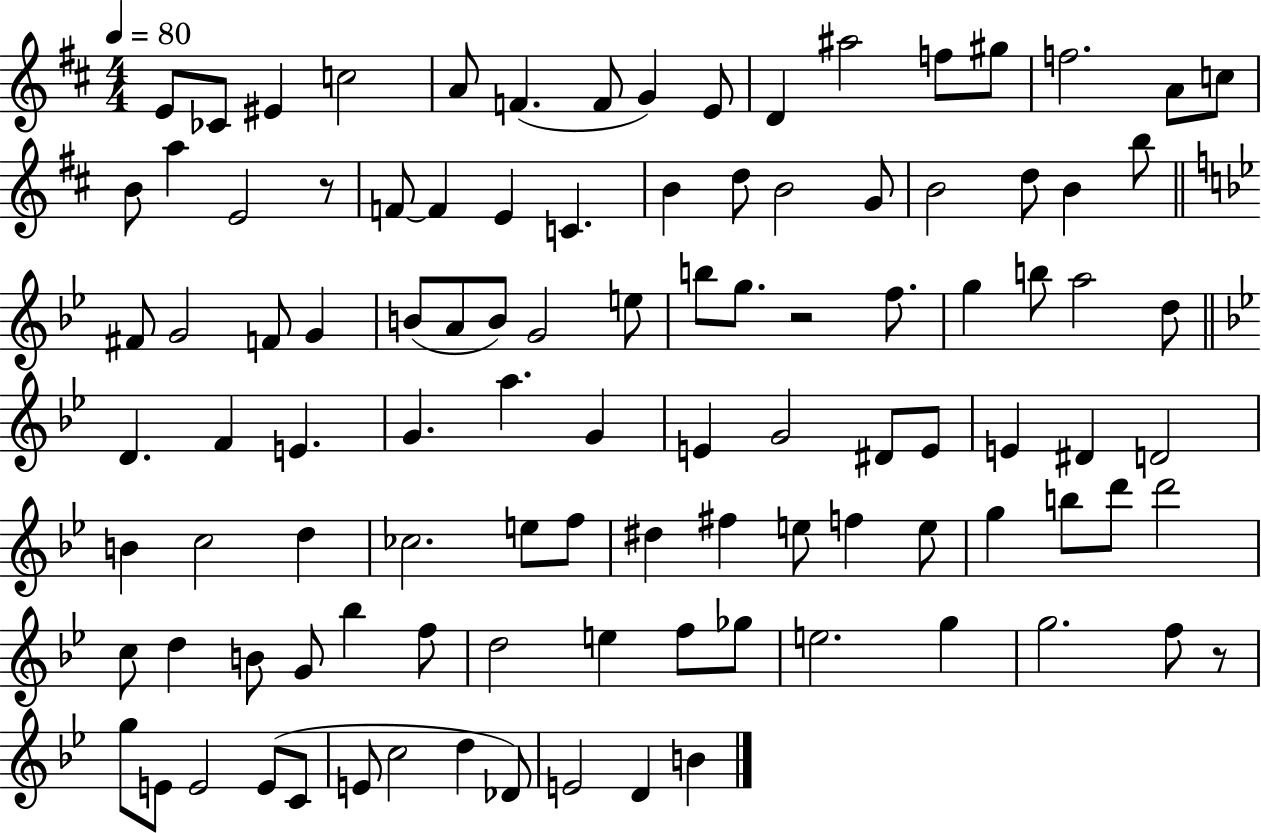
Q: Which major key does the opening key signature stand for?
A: D major